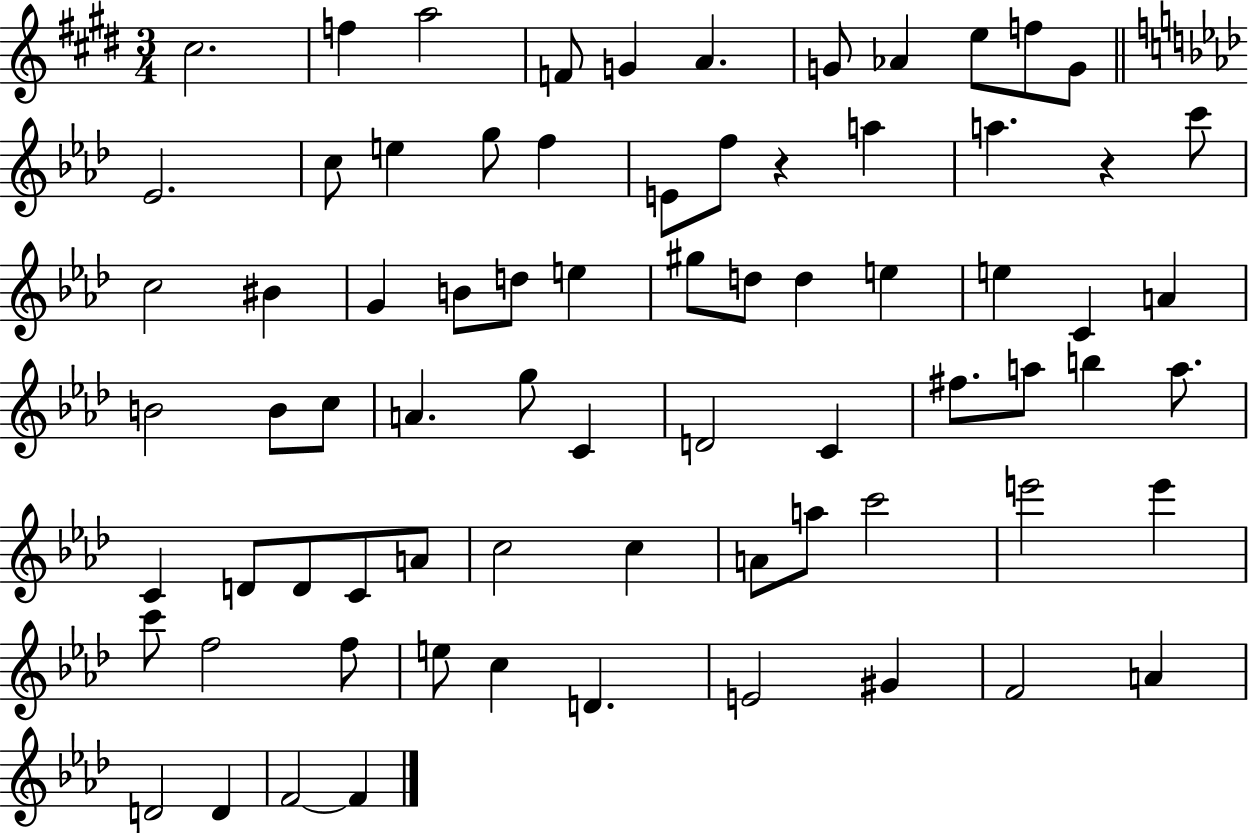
X:1
T:
M:3/4
L:1/8
K:E
c6 | =f2 a4 | =F =G2 A3 | =G _A2 e =f =G ||
K:Ab
E6 | c =e2 g f2 | =E f z2 =a2 | =a3 z2 c' |
c4 ^B2 | G2 =B =d =e2 | ^g =d =d2 =e2 | =e2 C2 =A2 |
=B4 =B c | =A3 g C2 | =D4 C2 | ^f3/2 =a =b2 =a3/2 |
C2 =D =D C =A | c4 c2 | =A =a c'4 | =e'4 =e'2 |
c' f4 f | =e c2 =D3 | =E4 ^G2 | F4 =A2 |
=D4 =D2 | F4- F2 |]